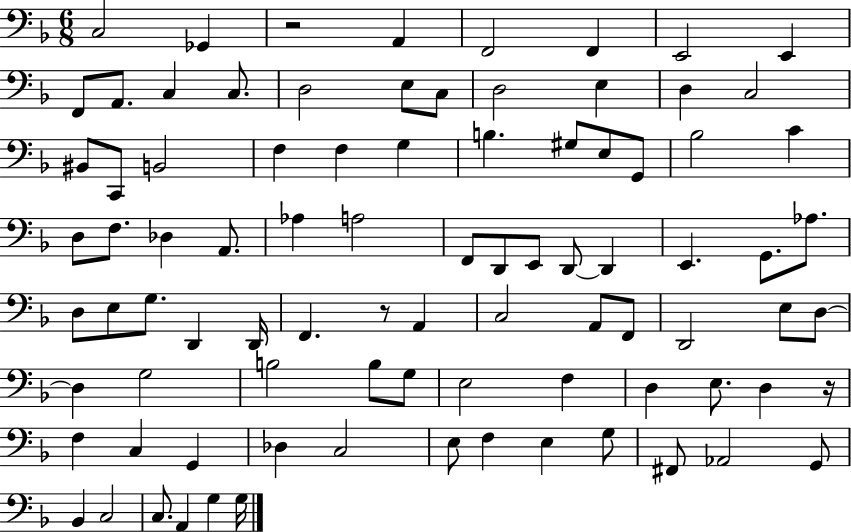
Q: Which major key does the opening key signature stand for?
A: F major